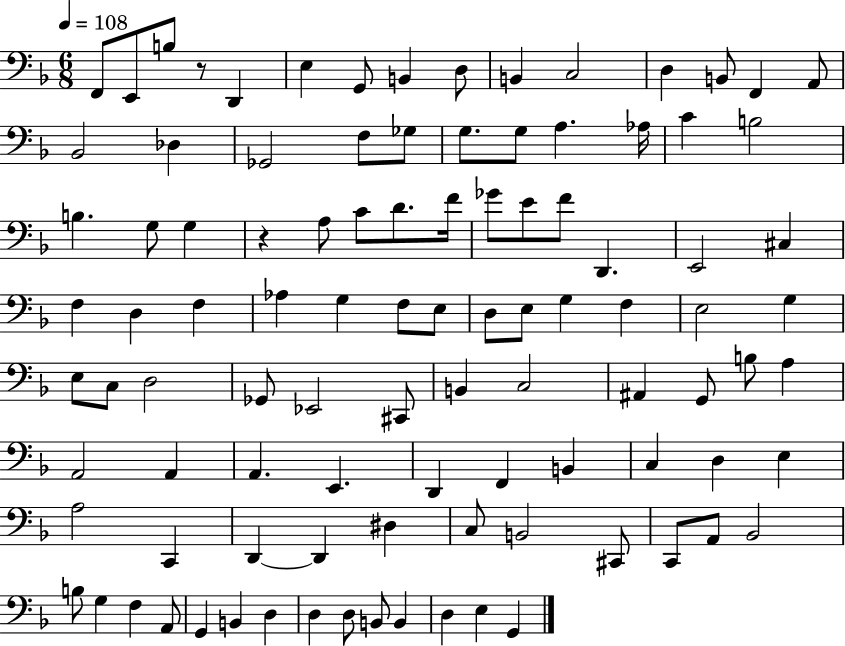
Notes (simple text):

F2/e E2/e B3/e R/e D2/q E3/q G2/e B2/q D3/e B2/q C3/h D3/q B2/e F2/q A2/e Bb2/h Db3/q Gb2/h F3/e Gb3/e G3/e. G3/e A3/q. Ab3/s C4/q B3/h B3/q. G3/e G3/q R/q A3/e C4/e D4/e. F4/s Gb4/e E4/e F4/e D2/q. E2/h C#3/q F3/q D3/q F3/q Ab3/q G3/q F3/e E3/e D3/e E3/e G3/q F3/q E3/h G3/q E3/e C3/e D3/h Gb2/e Eb2/h C#2/e B2/q C3/h A#2/q G2/e B3/e A3/q A2/h A2/q A2/q. E2/q. D2/q F2/q B2/q C3/q D3/q E3/q A3/h C2/q D2/q D2/q D#3/q C3/e B2/h C#2/e C2/e A2/e Bb2/h B3/e G3/q F3/q A2/e G2/q B2/q D3/q D3/q D3/e B2/e B2/q D3/q E3/q G2/q